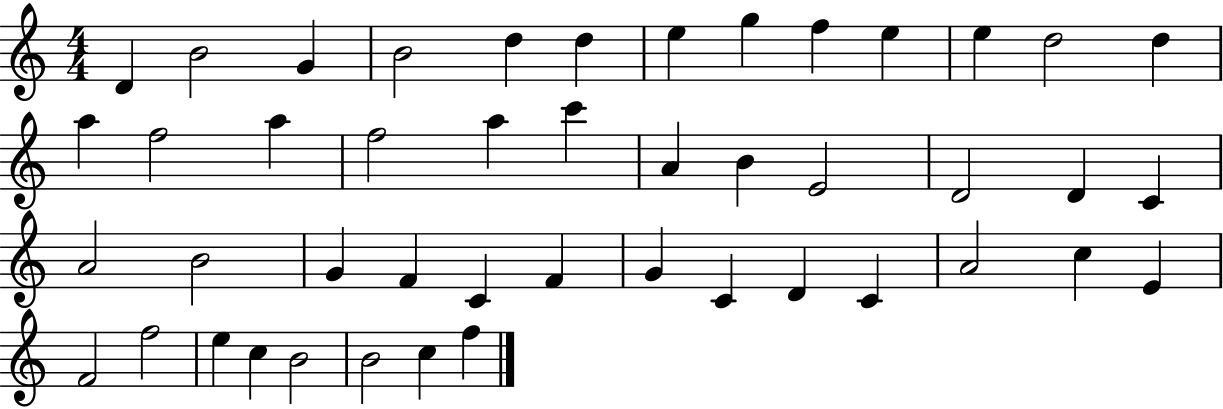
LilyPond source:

{
  \clef treble
  \numericTimeSignature
  \time 4/4
  \key c \major
  d'4 b'2 g'4 | b'2 d''4 d''4 | e''4 g''4 f''4 e''4 | e''4 d''2 d''4 | \break a''4 f''2 a''4 | f''2 a''4 c'''4 | a'4 b'4 e'2 | d'2 d'4 c'4 | \break a'2 b'2 | g'4 f'4 c'4 f'4 | g'4 c'4 d'4 c'4 | a'2 c''4 e'4 | \break f'2 f''2 | e''4 c''4 b'2 | b'2 c''4 f''4 | \bar "|."
}